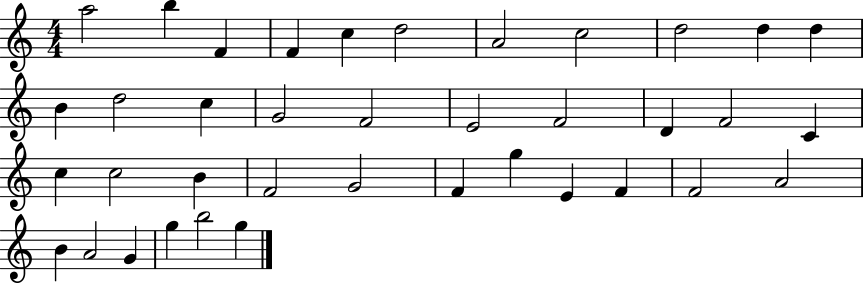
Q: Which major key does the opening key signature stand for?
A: C major